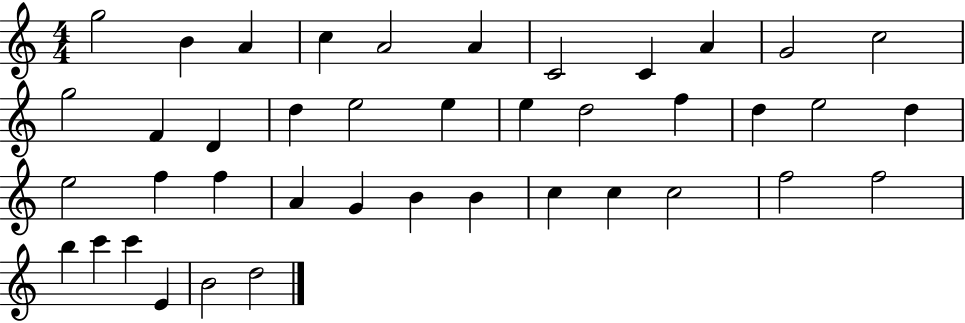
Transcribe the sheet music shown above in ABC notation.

X:1
T:
M:4/4
L:1/8
K:C
g4 B2 A2 | c2 A4 A2 | C4 C2 A2 | G4 c4 |
g4 F2 D2 | d2 e4 e2 | e2 d4 f2 | d2 e4 d2 |
e4 f2 f2 | A2 G2 B2 B2 | c2 c2 c4 | f4 f4 |
b2 c'2 c'2 E2 | B4 d4 |]